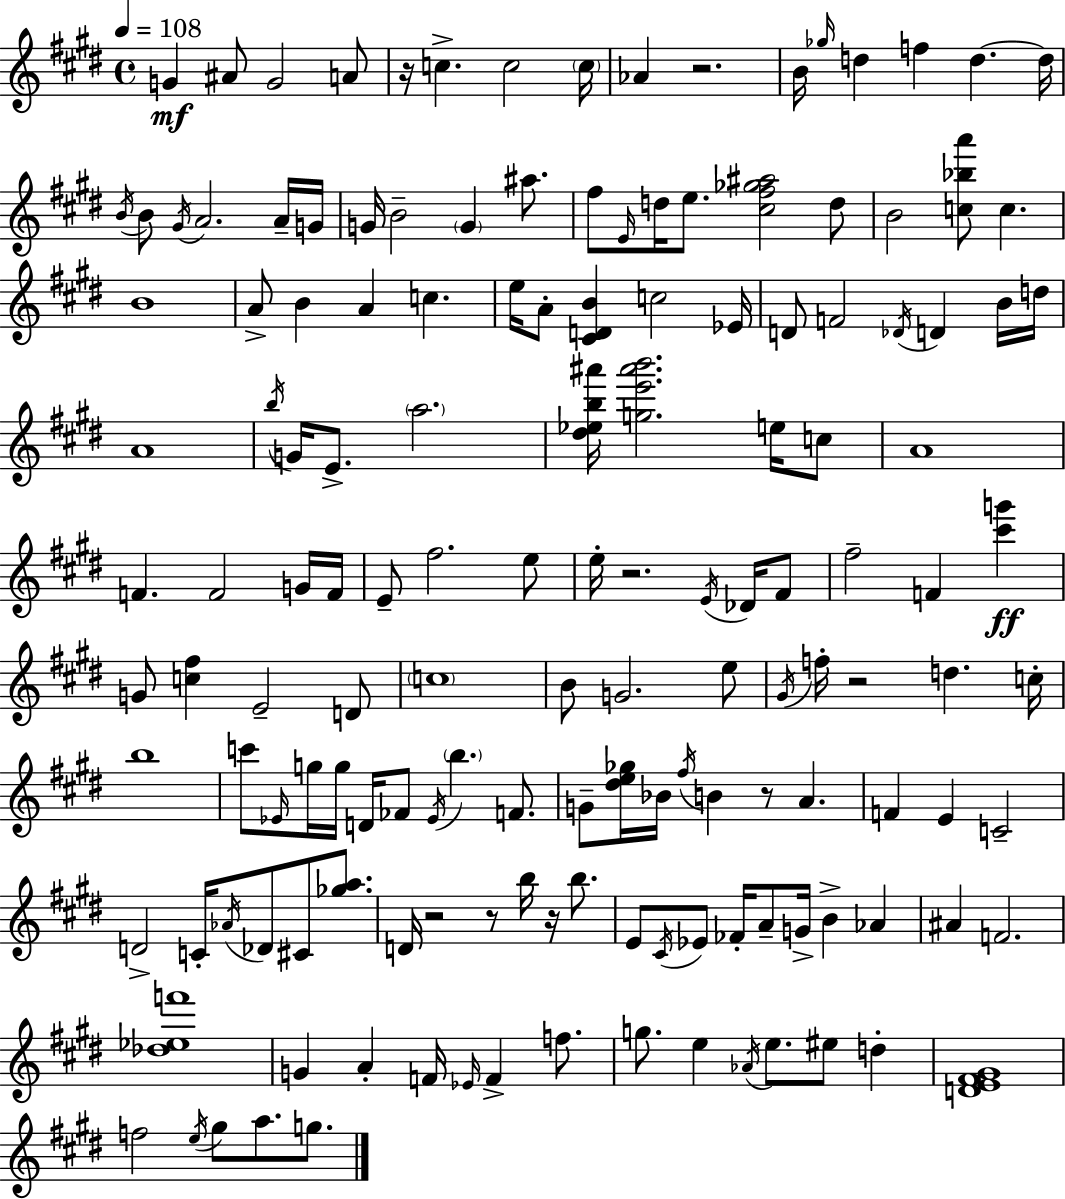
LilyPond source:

{
  \clef treble
  \time 4/4
  \defaultTimeSignature
  \key e \major
  \tempo 4 = 108
  g'4\mf ais'8 g'2 a'8 | r16 c''4.-> c''2 \parenthesize c''16 | aes'4 r2. | b'16 \grace { ges''16 } d''4 f''4 d''4.~ d''16 | \break \acciaccatura { b'16 } b'8 \acciaccatura { gis'16 } a'2. a'16-- g'16 | g'16 b'2-- \parenthesize g'4 ais''8. | fis''8 \grace { e'16 } d''16 e''8. <cis'' fis'' ges'' ais''>2 d''8 | b'2 <c'' bes'' a'''>8 c''4. | \break b'1 | a'8-> b'4 a'4 c''4. | e''16 a'8-. <cis' d' b'>4 c''2 ees'16 | d'8 f'2 \acciaccatura { des'16 } d'4 b'16 d''16 | \break a'1 | \acciaccatura { b''16 } g'16 e'8.-> \parenthesize a''2. | <dis'' ees'' b'' ais'''>16 <g'' e''' ais''' b'''>2. e''16 c''8 | a'1 | \break f'4. f'2 g'16 f'16 | e'8-- fis''2. e''8 | e''16-. r2. \acciaccatura { e'16 } des'16 fis'8 | fis''2-- f'4 <cis''' g'''>4\ff | \break g'8 <c'' fis''>4 e'2-- d'8 | \parenthesize c''1 | b'8 g'2. e''8 | \acciaccatura { gis'16 } f''16-. r2 d''4. c''16-. | \break b''1 | c'''8 \grace { ees'16 } g''16 g''16 d'16 fes'8 \acciaccatura { ees'16 } \parenthesize b''4. f'8. | g'8-- <dis'' e'' ges''>16 bes'16 \acciaccatura { fis''16 } b'4 r8 a'4. | f'4 e'4 c'2-- | \break d'2-> c'16-. \acciaccatura { aes'16 } des'8 cis'8 <ges'' a''>8. | d'16 r2 r8 b''16 r16 b''8. | e'8 \acciaccatura { cis'16 } ees'8 fes'16-. a'8-- g'16-> b'4-> aes'4 | ais'4 f'2. | \break <des'' ees'' f'''>1 | g'4 a'4-. f'16 \grace { ees'16 } f'4-> f''8. | g''8. e''4 \acciaccatura { aes'16 } e''8. eis''8 d''4-. | <d' e' fis' gis'>1 | \break f''2 \acciaccatura { e''16 } gis''8 a''8. g''8. | \bar "|."
}